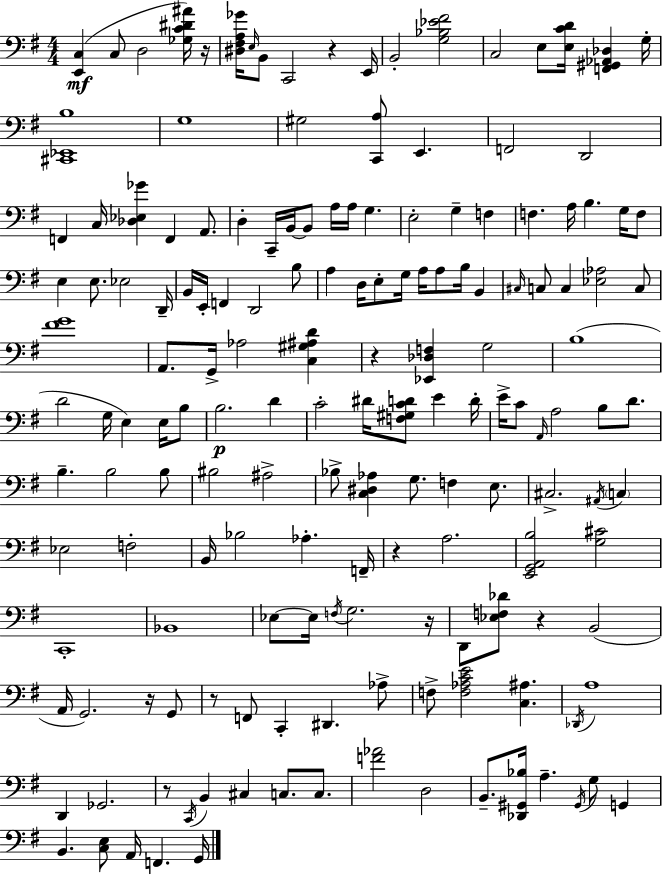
{
  \clef bass
  \numericTimeSignature
  \time 4/4
  \key g \major
  <e, c>4(\mf c8 d2 <ges c' dis' ais'>16) r16 | <dis fis a ges'>16 \grace { e16 } b,8 c,2 r4 e,16 | b,2-. <g bes ees' fis'>2 | c2 e8 <e c' d'>16 <f, gis, aes, des>4 g16-. | \break <cis, ees, b>1 | g1 | gis2 <c, a>8 e,4. | f,2 d,2 | \break f,4 c16 <des ees ges'>4 f,4 a,8. | d4-. c,16-- b,16~ b,8 a16 a16 g4. | e2-. g4-- f4 | f4. a16 b4. g16 f8 | \break e4 e8. ees2 d,16-- | b,16 e,16-. f,4 d,2 b8 | a4 d16 e8-. g16 a16 a8 b16 b,4 | \grace { cis16 } c8 c4 <ees aes>2 c8 | \break <fis' g'>1 | a,8. g,16-> aes2 <c gis ais d'>4 | r4 <ees, des f>4 g2 | b1( | \break d'2 g16 e4) e16 b8 | b2.\p d'4 | c'2-. dis'16 <f gis c' d'>8 e'4 d'16-. | e'16-> c'8 \grace { a,16 } a2 b8 d'8. | \break b4.-- b2 b8 | bis2 ais2-> | bes8-> <c dis aes>4 g8. f4 e8. | cis2.-> \acciaccatura { ais,16 } \parenthesize c4 | \break ees2 f2-. | b,16 bes2 aes4.-. f,16-- | r4 a2. | <e, g, a, b>2 <g cis'>2 | \break c,1-. | bes,1 | ees8~ ees16 \acciaccatura { f16 } g2. r16 | d,8 <ees f des'>8 r4 b,2( | \break a,16 g,2.) r16 g,8 | r8 f,8 c,4-. dis,4. aes8-> | f8-> <f aes c' e'>2 <c ais>4. | \acciaccatura { des,16 } a1 | \break d,4 ges,2. | r8 \acciaccatura { c,16 } b,4 cis4 c8. c8. | <f' aes'>2 d2 | b,8.-- <des, gis, bes>16 a4.-- \acciaccatura { gis,16 } g8 g,4 | \break b,4. <c e>8 a,16 f,4. g,16 | \bar "|."
}